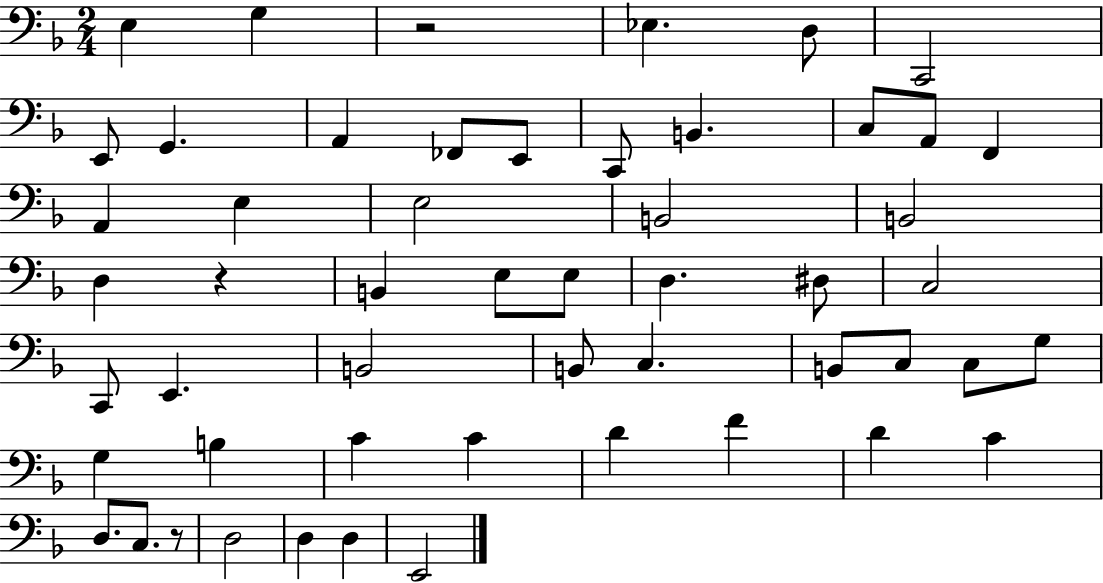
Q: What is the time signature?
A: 2/4